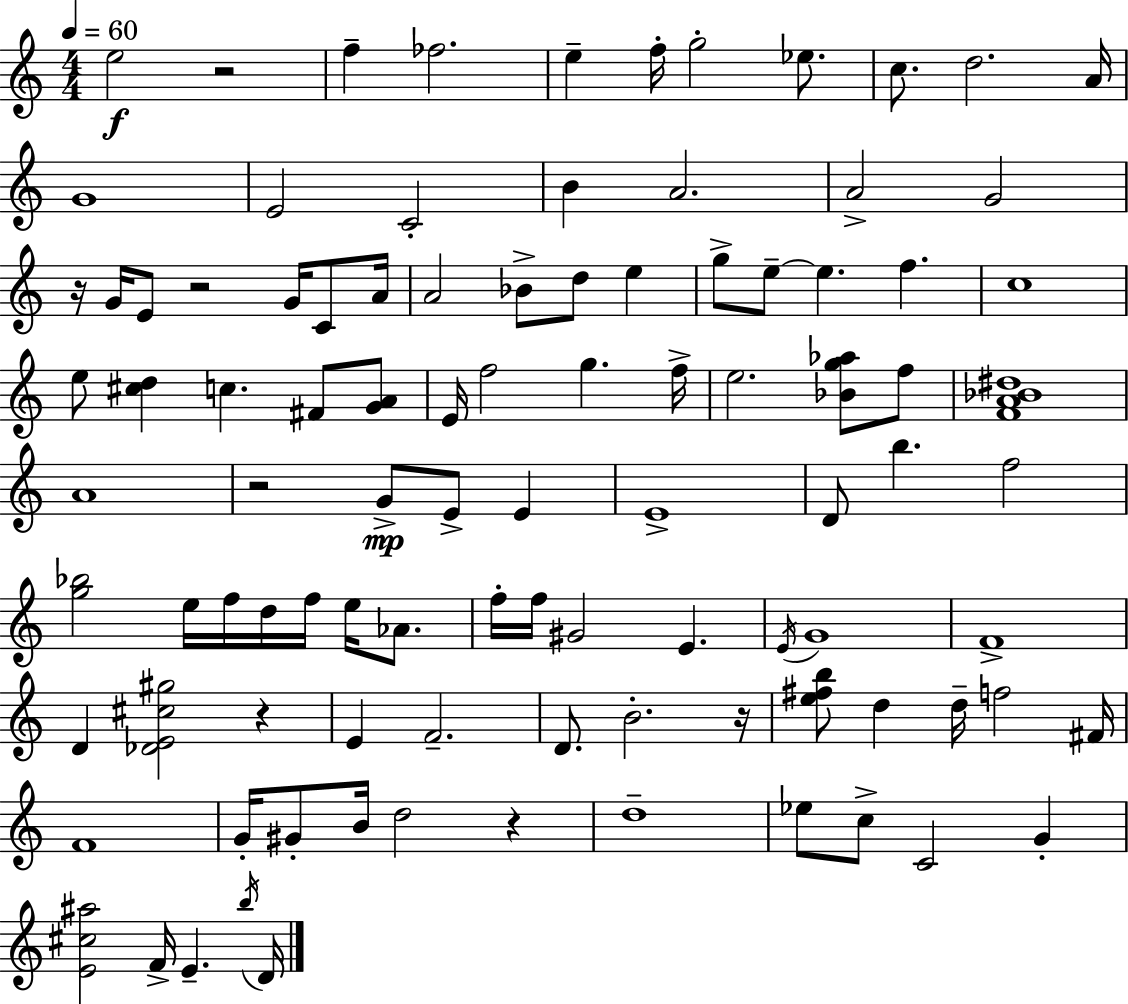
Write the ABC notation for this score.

X:1
T:
M:4/4
L:1/8
Q:1/4=60
K:C
!f!e4 z4 | !tenuto!f2 _f6 | !tenuto!e2 .f/2 .g4 _e3/2 | c3/2 d6 A/2 |
G8 | E4 .C4 | B2 A6 | !accent!A4 G4 |
z/2 G/2 E z4 G/2 C A/2 | A4 !accent!_B d e2 | !accent!g !tenuto!e- e3 f3 | c8 |
e [^cd]2 =c3 ^F [GA] | E/2 f4 g3 !accent!f/2 | e6 [_Bg_a] f | [FA_B^d]8 |
A8 | z4 !mp!!accent!G !accent!E E2 | !accent!E8 | D b3 f4 |
[g_b]4 e/2 f/2 d/2 f/2 e/2 _A3/2 | .f/2 f/2 ^G4 E3 | {/E/2} G8 | !accent!F8 |
D2 [_DE^c^g]4 z2 | E2 !tenuto!F6 | D3/2 .B6 z/2 | [e^fb] d2 !tenuto!d/2 =f4 ^F/2 |
F8 | .G/2 .^G B/2 d4 z2 | !tenuto!d8 | _e !accent!c C4 .G2 |
[E^c^a]4 !accent!F/2 !tenuto!E3 {/b/2} D/2 |]